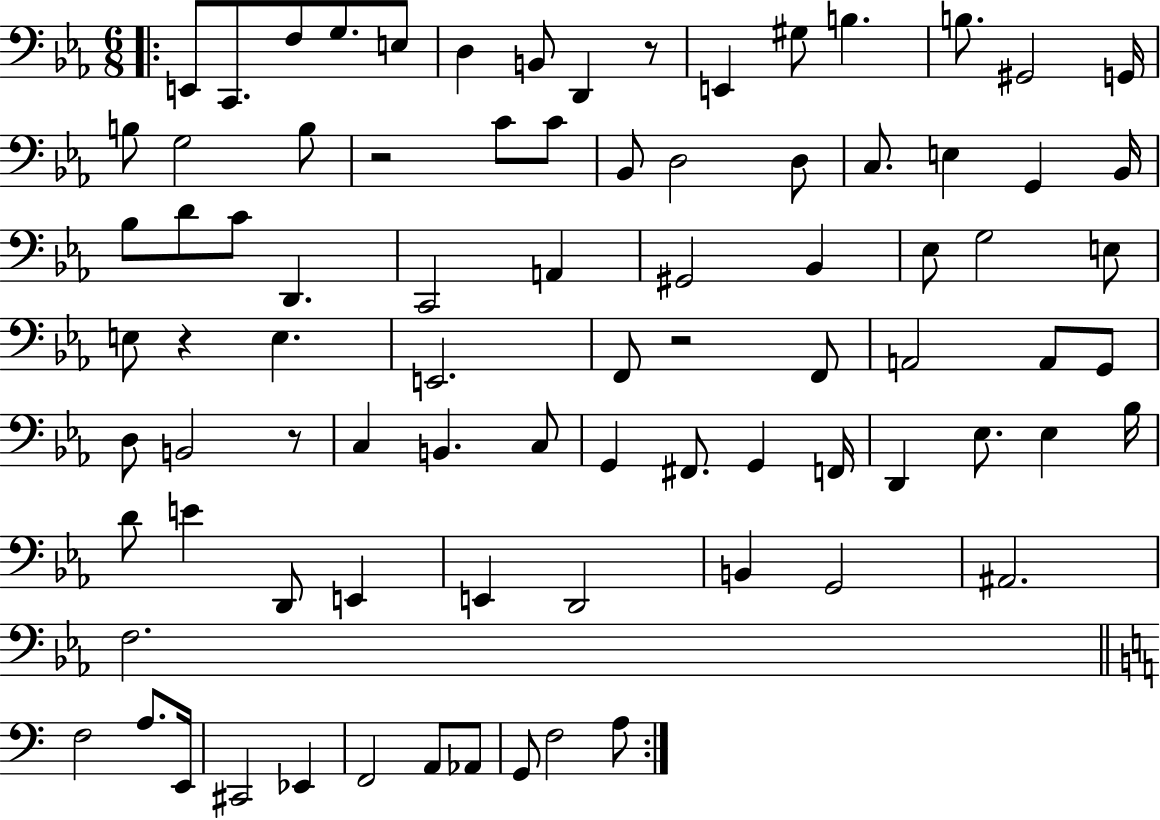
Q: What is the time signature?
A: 6/8